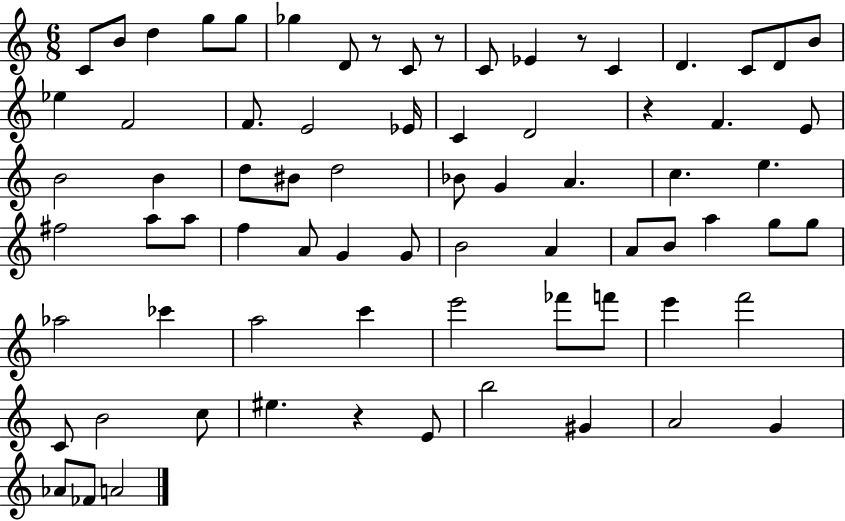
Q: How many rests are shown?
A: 5